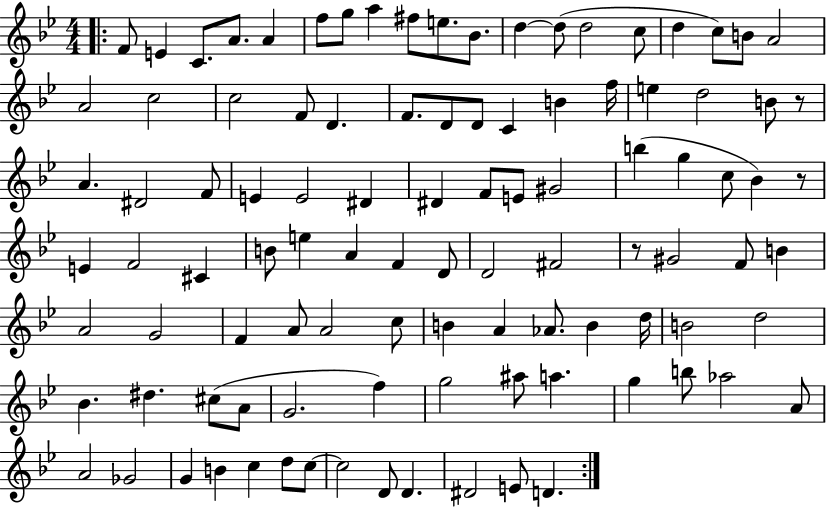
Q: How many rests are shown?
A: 3